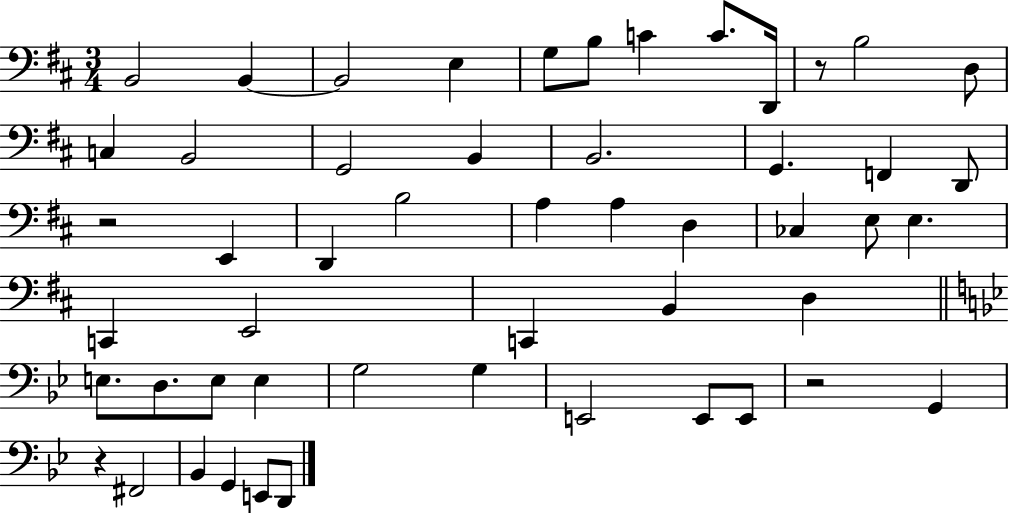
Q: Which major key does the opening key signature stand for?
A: D major